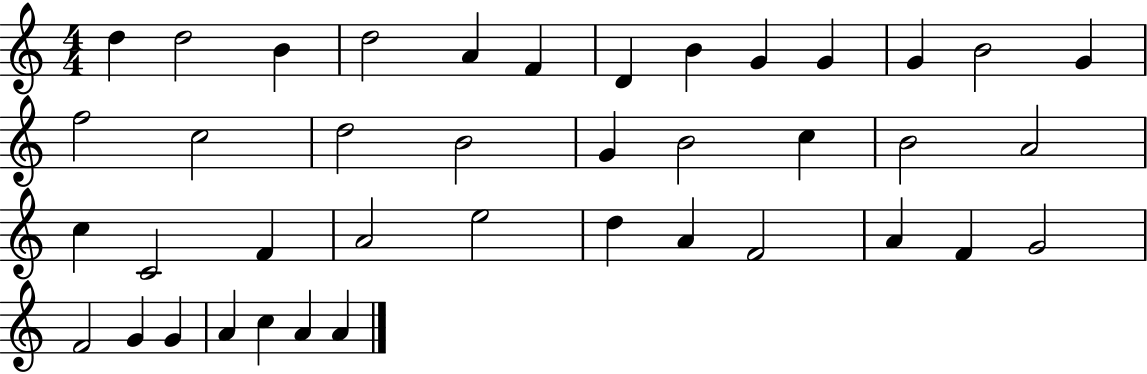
D5/q D5/h B4/q D5/h A4/q F4/q D4/q B4/q G4/q G4/q G4/q B4/h G4/q F5/h C5/h D5/h B4/h G4/q B4/h C5/q B4/h A4/h C5/q C4/h F4/q A4/h E5/h D5/q A4/q F4/h A4/q F4/q G4/h F4/h G4/q G4/q A4/q C5/q A4/q A4/q